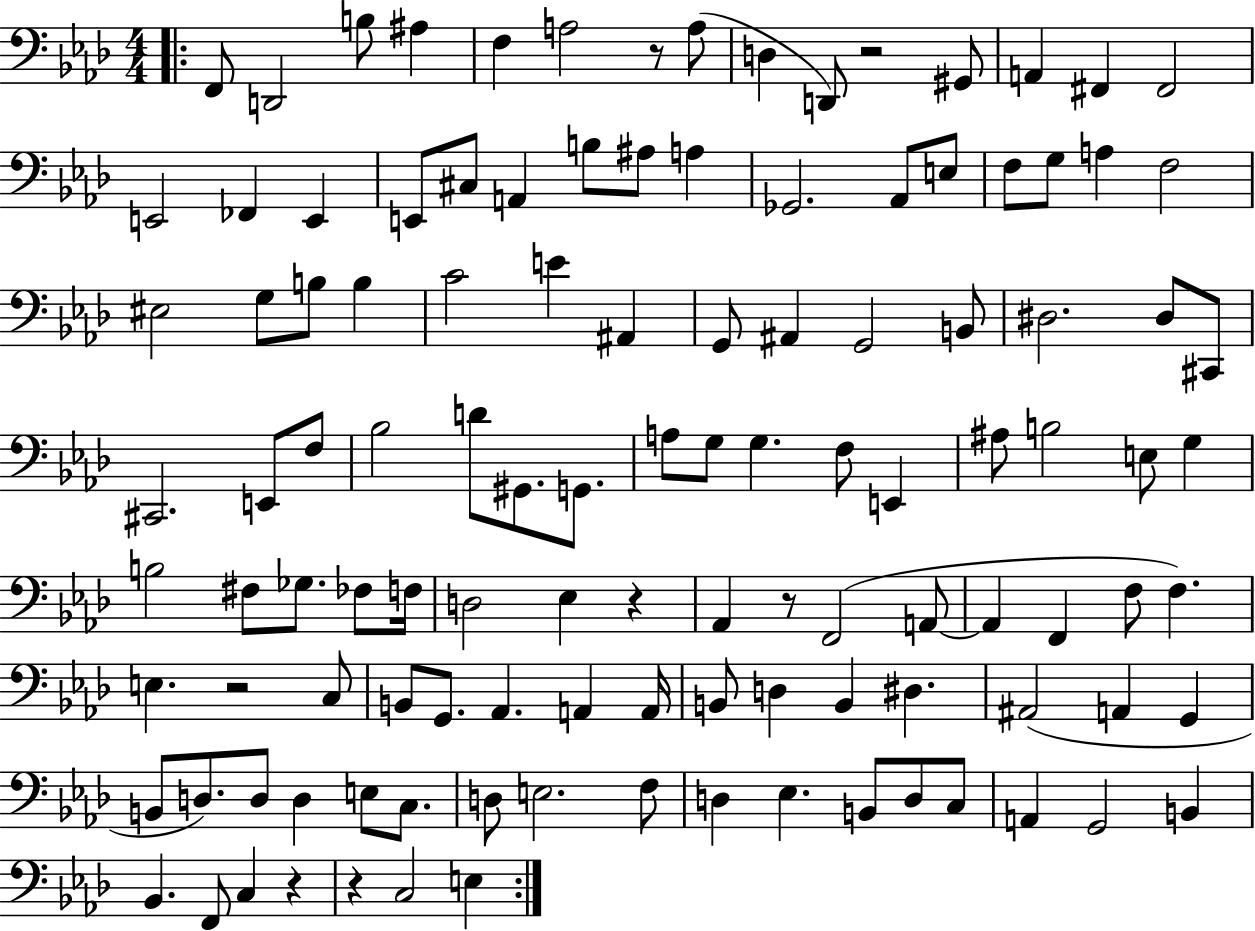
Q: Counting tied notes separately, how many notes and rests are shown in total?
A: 116